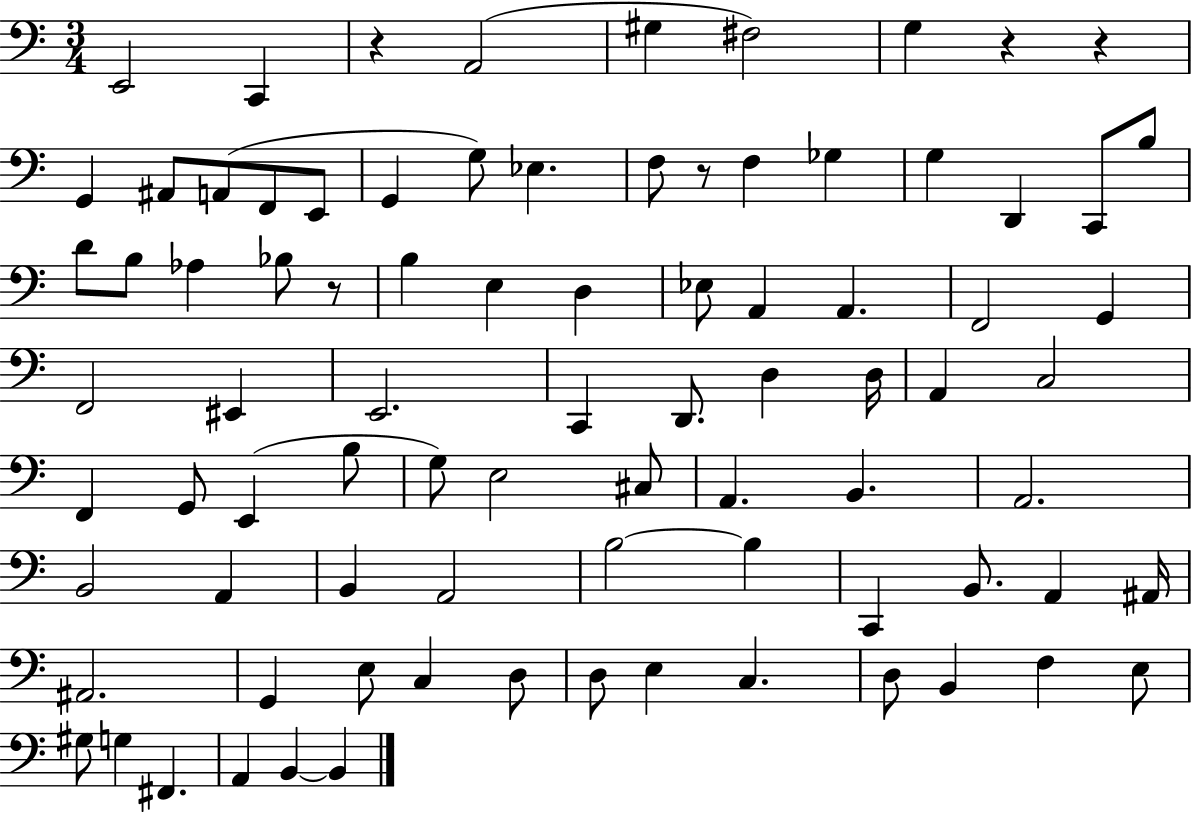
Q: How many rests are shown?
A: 5